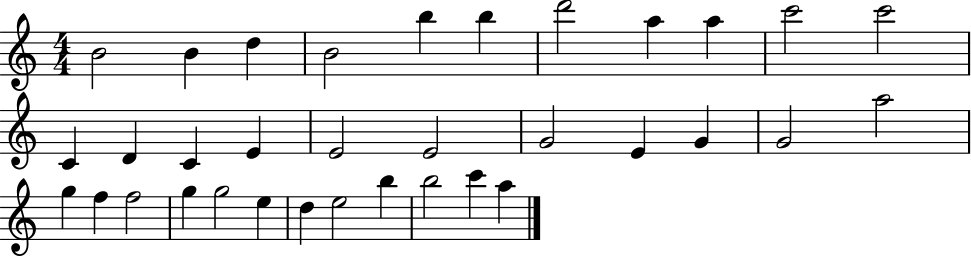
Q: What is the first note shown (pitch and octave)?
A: B4